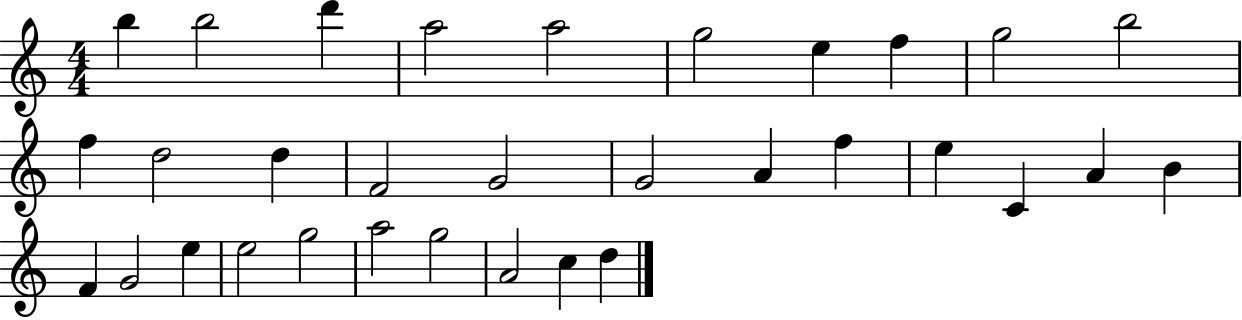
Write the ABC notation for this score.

X:1
T:
M:4/4
L:1/8
K:C
b2 b4 d'2 | a4 a4 | g4 e2 f2 | g4 b4 |
f2 d4 d2 | F4 G4 | G4 A2 f2 | e2 C2 A2 B2 |
F2 G4 e2 | e4 g4 | a4 g4 | A4 c2 d2 |]